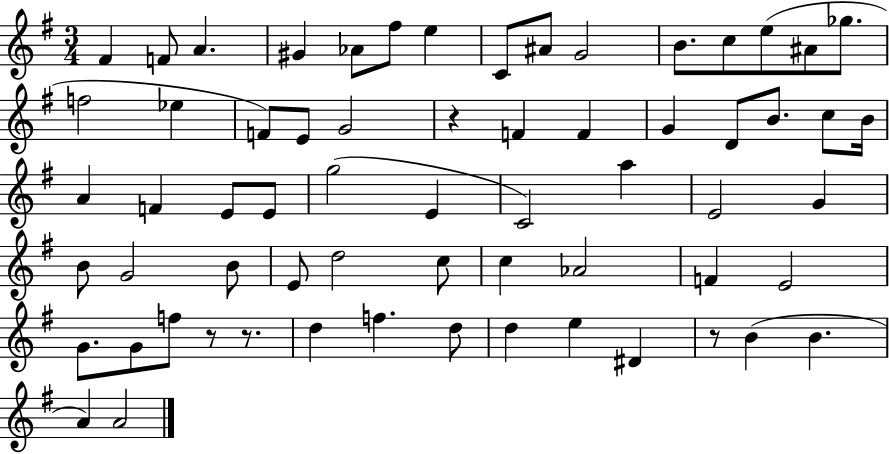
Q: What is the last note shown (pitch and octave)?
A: A4